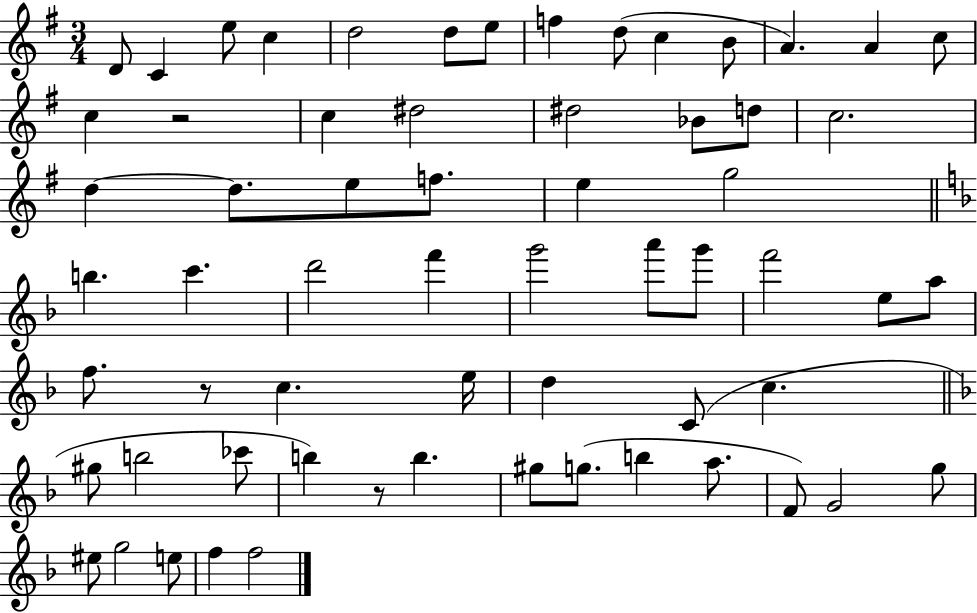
{
  \clef treble
  \numericTimeSignature
  \time 3/4
  \key g \major
  d'8 c'4 e''8 c''4 | d''2 d''8 e''8 | f''4 d''8( c''4 b'8 | a'4.) a'4 c''8 | \break c''4 r2 | c''4 dis''2 | dis''2 bes'8 d''8 | c''2. | \break d''4~ d''8. e''8 f''8. | e''4 g''2 | \bar "||" \break \key d \minor b''4. c'''4. | d'''2 f'''4 | g'''2 a'''8 g'''8 | f'''2 e''8 a''8 | \break f''8. r8 c''4. e''16 | d''4 c'8( c''4. | \bar "||" \break \key d \minor gis''8 b''2 ces'''8 | b''4) r8 b''4. | gis''8 g''8.( b''4 a''8. | f'8) g'2 g''8 | \break eis''8 g''2 e''8 | f''4 f''2 | \bar "|."
}